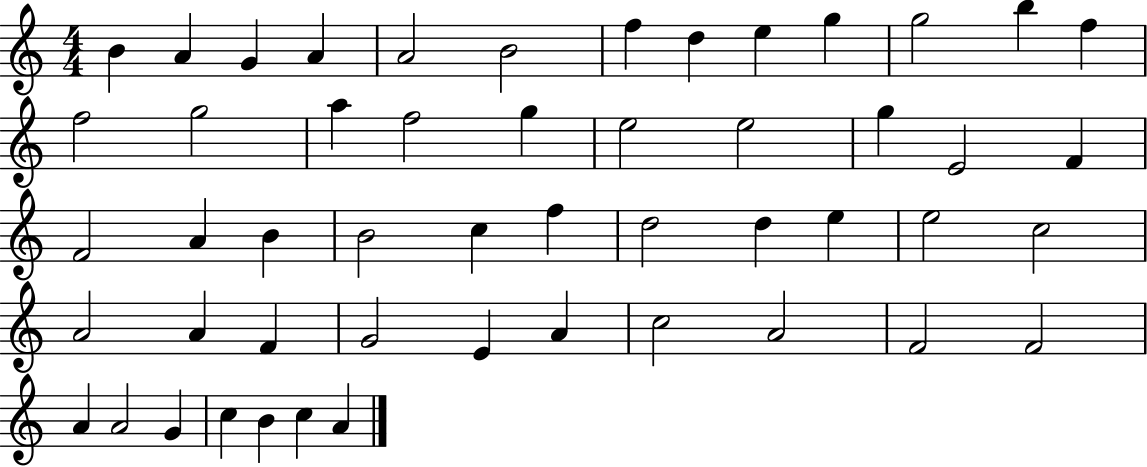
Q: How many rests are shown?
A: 0